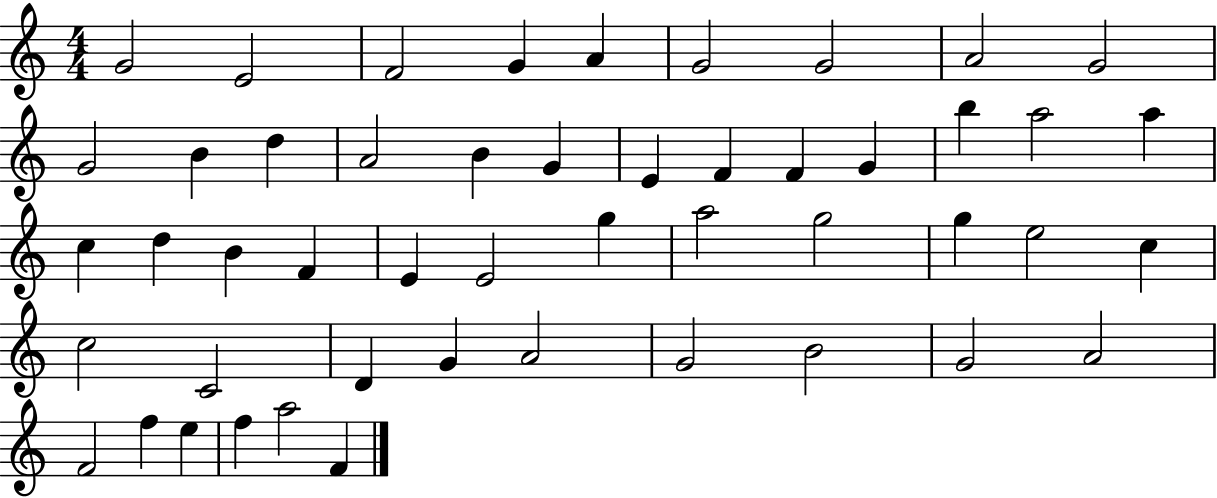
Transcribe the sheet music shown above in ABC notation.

X:1
T:
M:4/4
L:1/8
K:C
G4 E4 | F4 G2 A2 | G4 G4 | A4 G4 |
G4 B2 d2 | A4 B2 G2 | E2 F2 F2 G2 | b2 a4 a2 |
c2 d2 B2 F2 | E2 E4 g2 | a4 g4 | g2 e4 c2 |
c4 C4 | D2 G2 A4 | G4 B4 | G4 A4 |
F4 f2 e2 | f2 a4 F2 |]